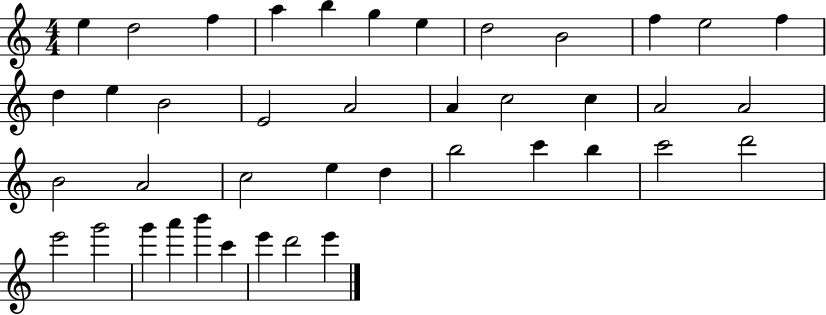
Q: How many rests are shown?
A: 0